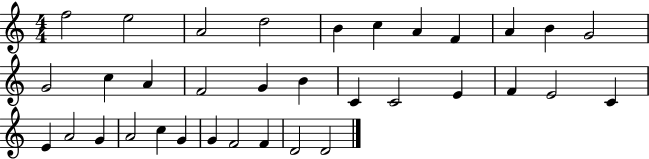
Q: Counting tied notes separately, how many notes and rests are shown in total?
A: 34